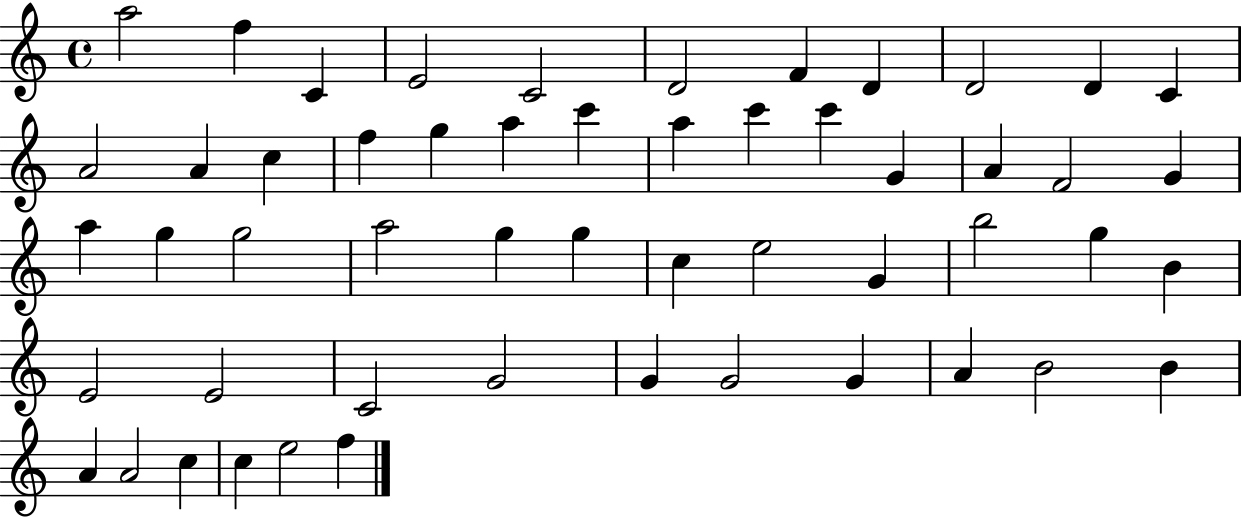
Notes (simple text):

A5/h F5/q C4/q E4/h C4/h D4/h F4/q D4/q D4/h D4/q C4/q A4/h A4/q C5/q F5/q G5/q A5/q C6/q A5/q C6/q C6/q G4/q A4/q F4/h G4/q A5/q G5/q G5/h A5/h G5/q G5/q C5/q E5/h G4/q B5/h G5/q B4/q E4/h E4/h C4/h G4/h G4/q G4/h G4/q A4/q B4/h B4/q A4/q A4/h C5/q C5/q E5/h F5/q